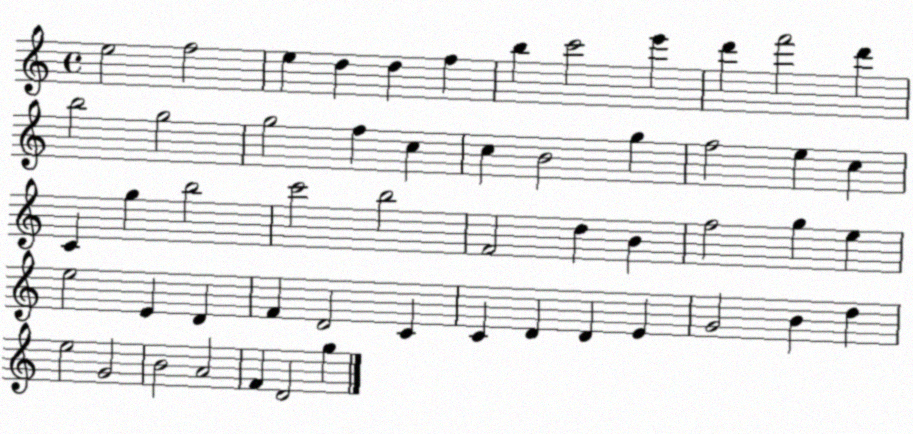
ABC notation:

X:1
T:
M:C
L:1/8
K:C
e4 f4 | e2 d2 d2 f2 | b2 c'4 e'2 | d'2 f'4 d'2 |
b4 g4 | g4 f2 c2 | c2 B4 g2 | f4 e2 c2 |
C2 g2 b4 | c'4 b4 | F4 d2 B2 | f4 g2 e2 |
e4 E2 D2 | F2 D4 C2 | C2 D2 D2 E2 | G4 B2 d2 |
e4 G4 | B4 A4 | F2 D4 g2 |]